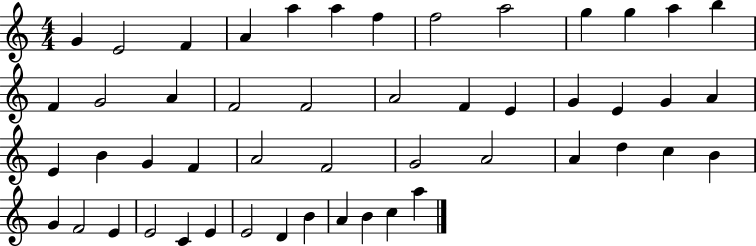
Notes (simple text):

G4/q E4/h F4/q A4/q A5/q A5/q F5/q F5/h A5/h G5/q G5/q A5/q B5/q F4/q G4/h A4/q F4/h F4/h A4/h F4/q E4/q G4/q E4/q G4/q A4/q E4/q B4/q G4/q F4/q A4/h F4/h G4/h A4/h A4/q D5/q C5/q B4/q G4/q F4/h E4/q E4/h C4/q E4/q E4/h D4/q B4/q A4/q B4/q C5/q A5/q